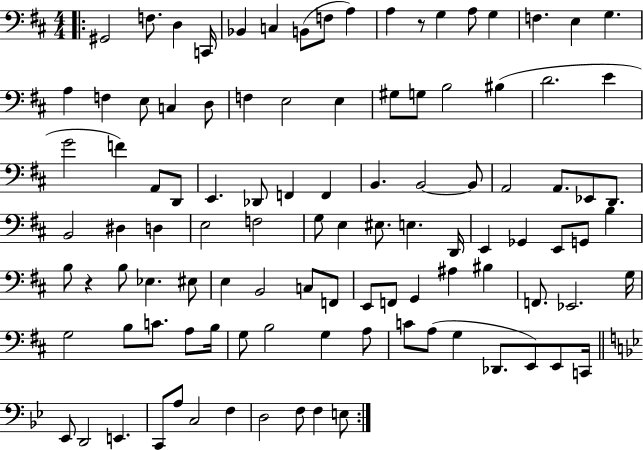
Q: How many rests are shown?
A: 2